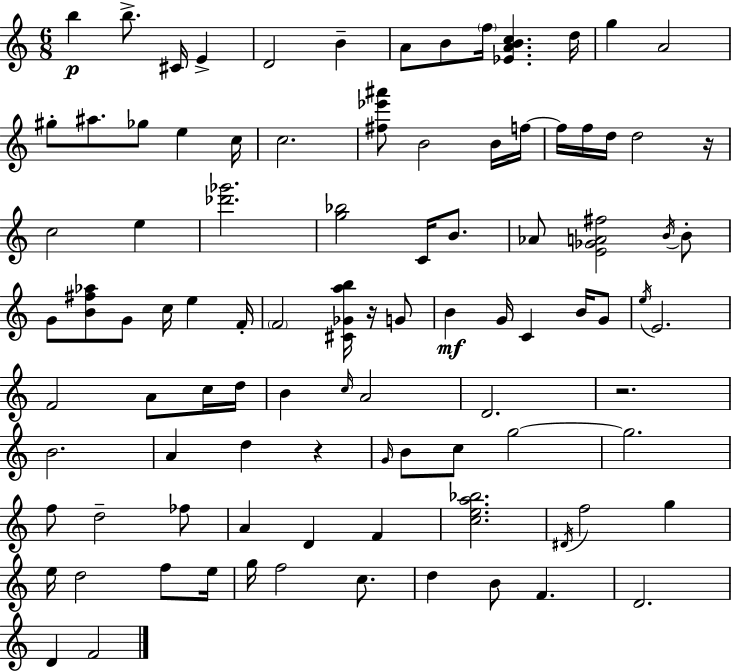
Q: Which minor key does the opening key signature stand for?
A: A minor